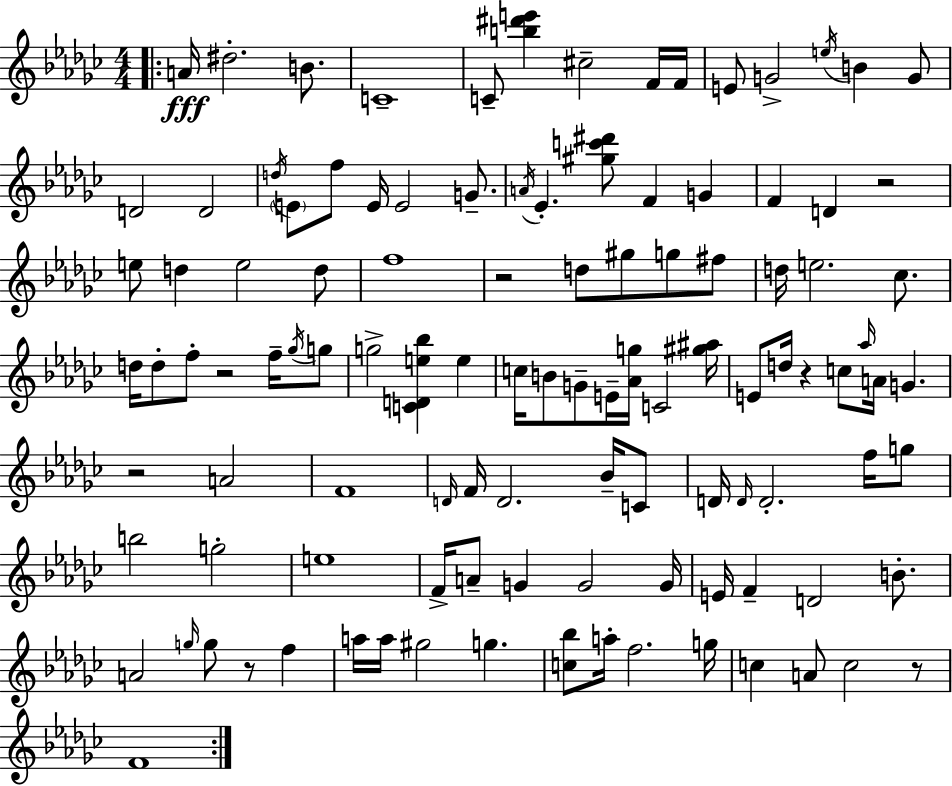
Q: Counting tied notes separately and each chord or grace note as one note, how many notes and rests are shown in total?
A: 110